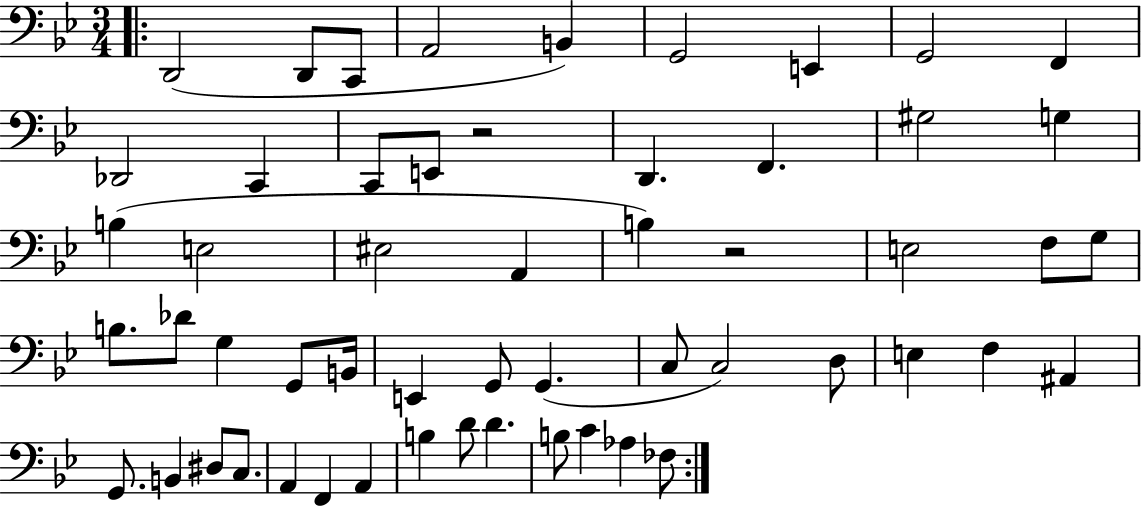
D2/h D2/e C2/e A2/h B2/q G2/h E2/q G2/h F2/q Db2/h C2/q C2/e E2/e R/h D2/q. F2/q. G#3/h G3/q B3/q E3/h E#3/h A2/q B3/q R/h E3/h F3/e G3/e B3/e. Db4/e G3/q G2/e B2/s E2/q G2/e G2/q. C3/e C3/h D3/e E3/q F3/q A#2/q G2/e. B2/q D#3/e C3/e. A2/q F2/q A2/q B3/q D4/e D4/q. B3/e C4/q Ab3/q Fb3/e